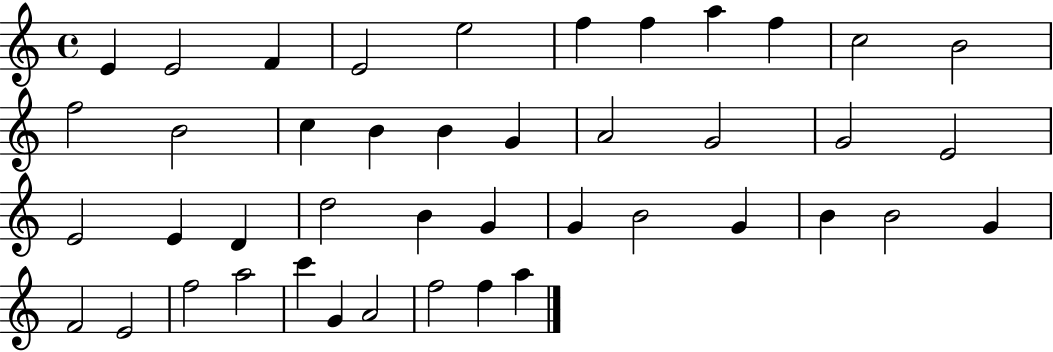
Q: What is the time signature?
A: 4/4